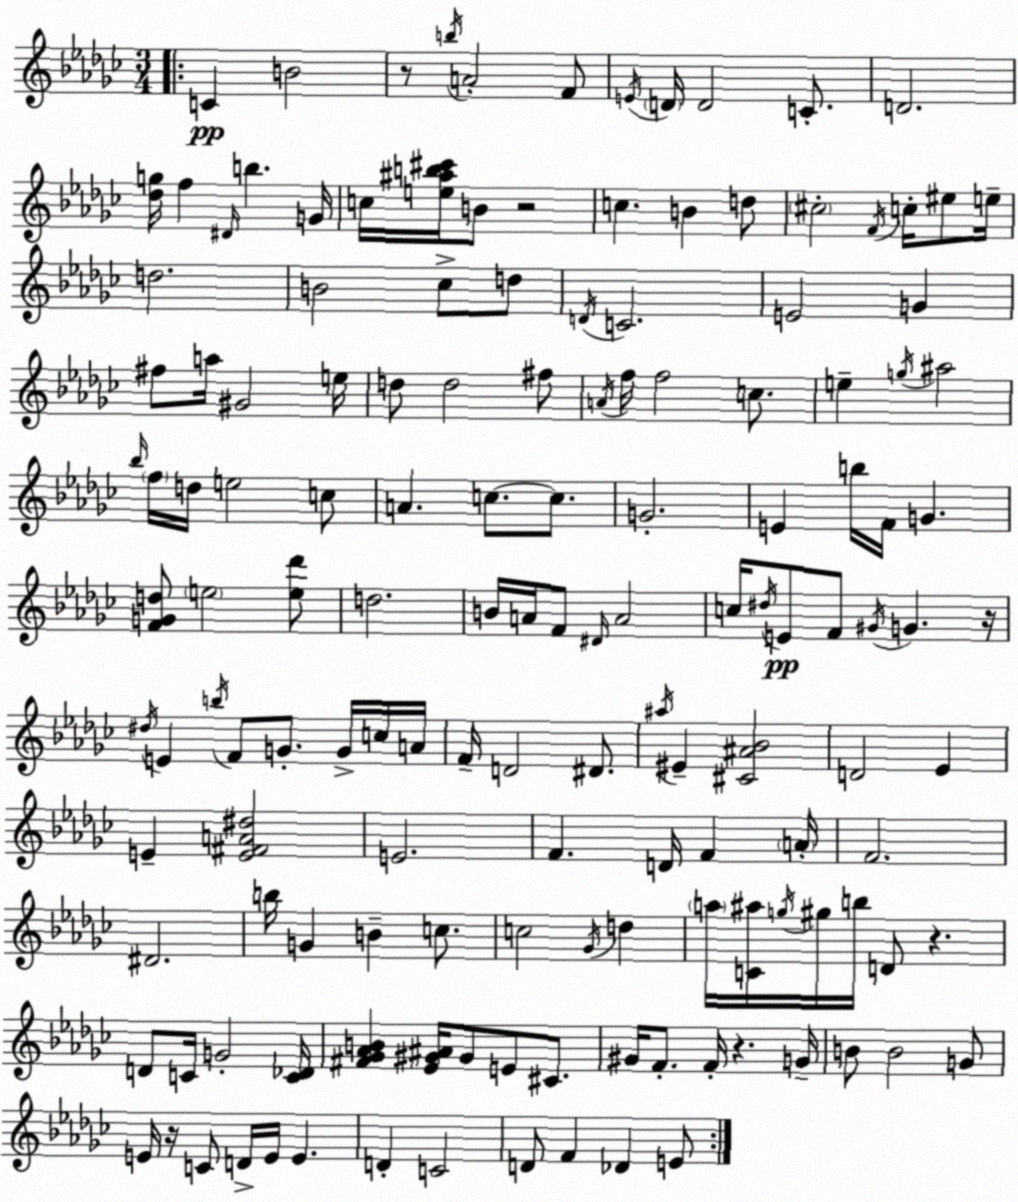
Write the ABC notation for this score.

X:1
T:
M:3/4
L:1/8
K:Ebm
|: !pp!=C2 =B4 | z {/=b/2} .=A4 F | {/=E/2} =D/2 =D4 .=C3/2 | =D6 |
[d=g]/2 f2 {^D/2} =b3 =G/2 | =c/2 [=e^a=b^c']/2 =B z4 | =c3 =B2 =d | .^c4 {/F/2} .=c/2 ^e !tenuto!=e/2 |
=d6 | =B4 !accent!c =d | {/=D/2} =C6 | =E4 =G2 |
^f =a/2 ^G4 =e/2 | =d =d4 ^f | {/=A/2} f/2 f4 =c3/2 | !tenuto!=e2 {/=g/2} ^a4 |
{b/2} f/2 =d/2 =e4 =c | =A3 =c3/2- =c3/2 | .=G6 | =E2 =b/2 F/2 =G3 |
[F=G=d] =e4 [=e_d'] | =d6 | =B/2 =A/2 F {^D/2} =A4 | =c/2 {/^d/2} !pp!=E F {/^G/2} =G3 z/2 |
{/^d/2} =E2 {/=b/2} F .=G3/2 !accent!=G/2 =c/2 =A/2 | !tenuto!F/2 =D4 ^D3/2 | {/^a/2} !tenuto!^E2 [^C^AB]4 | =D4 E2 |
!tenuto!=E2 [=E^F=A^d]4 | =E6 | F3 =D/2 F2 .=A/2 | F6 |
^D6 | =b/2 =G2 !tenuto!=B2 =c3/2 | =c4 {/G/2} =d2 | =a/2 [=C^a]/2 {/=g/2} ^g/2 =b/2 =D z3 |
=D =C/2 .=G4 [=C_D]/2 | [^FGA=B]2 [E^G^A]/2 ^G =E ^C3/2 | ^G/2 .F3/2 .F/2 z3 !tenuto!=G/2 | =B =B4 =G |
=E/2 z/2 =C !accent!=D/2 =E/2 =E3 | .=D2 =C4 | =D F2 _D2 =E :|